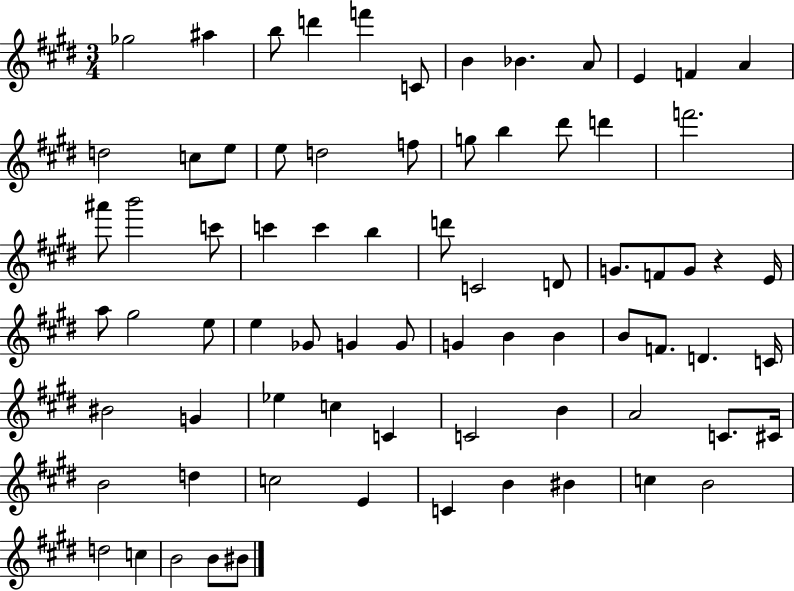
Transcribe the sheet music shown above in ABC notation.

X:1
T:
M:3/4
L:1/8
K:E
_g4 ^a2 | b =d'2 =f'2 =C | B2 _B3 A | E2 =F2 A2 |
=d4 =c e | e =d4 =f | =g b2 d' =d'2 | =f'6 |
^a' b'4 =c' | =c'2 =c'2 b2 | =d' =C4 =D | =G3/2 =F =G z2 E/2 |
a g4 e | e2 _G =G2 =G | =G2 B2 B2 | B =F3/2 =D3 =C/2 |
^B4 =G2 | _e2 =c2 =C2 | =C4 B2 | A4 =C3/2 ^C/2 |
B4 =d2 | =c4 E2 | =C2 B2 ^B2 | =c2 B4 |
=d4 =c2 | B4 B ^B |]